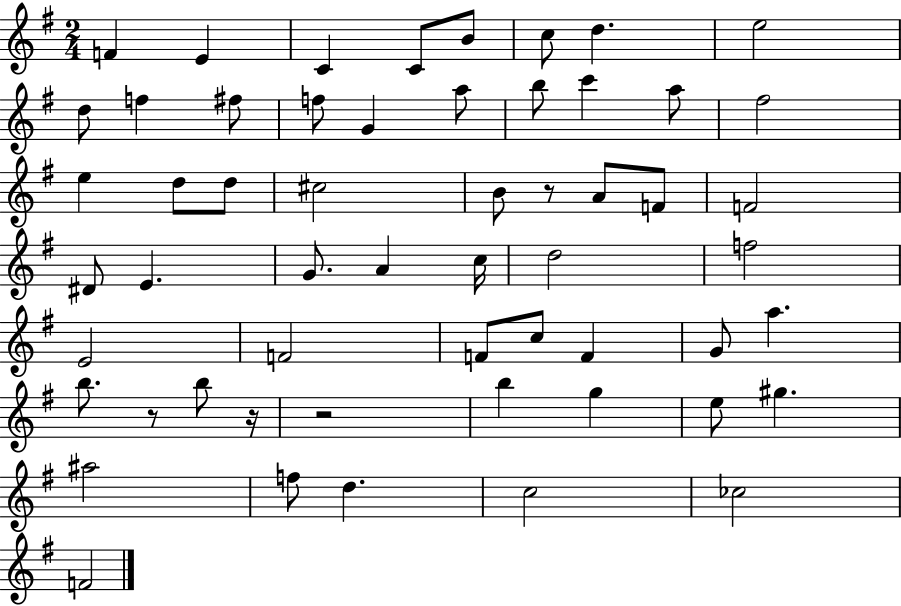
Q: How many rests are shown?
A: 4